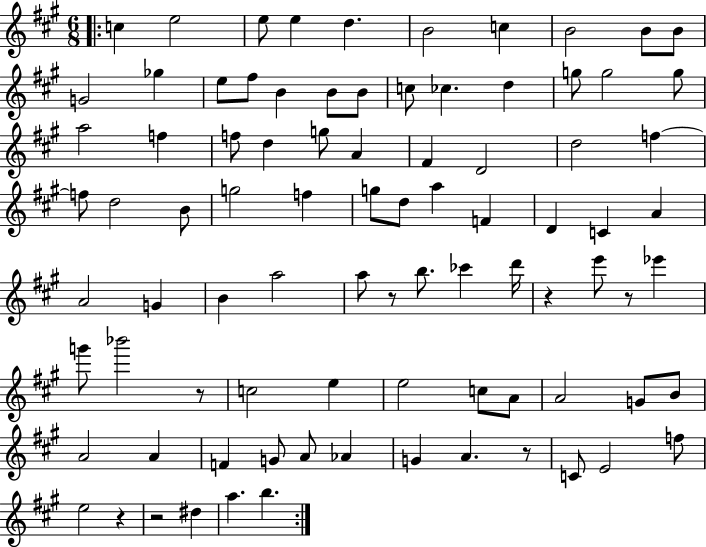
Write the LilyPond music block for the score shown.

{
  \clef treble
  \numericTimeSignature
  \time 6/8
  \key a \major
  \repeat volta 2 { \bar ".|:" c''4 e''2 | e''8 e''4 d''4. | b'2 c''4 | b'2 b'8 b'8 | \break g'2 ges''4 | e''8 fis''8 b'4 b'8 b'8 | c''8 ces''4. d''4 | g''8 g''2 g''8 | \break a''2 f''4 | f''8 d''4 g''8 a'4 | fis'4 d'2 | d''2 f''4~ | \break f''8 d''2 b'8 | g''2 f''4 | g''8 d''8 a''4 f'4 | d'4 c'4 a'4 | \break a'2 g'4 | b'4 a''2 | a''8 r8 b''8. ces'''4 d'''16 | r4 e'''8 r8 ees'''4 | \break g'''8 bes'''2 r8 | c''2 e''4 | e''2 c''8 a'8 | a'2 g'8 b'8 | \break a'2 a'4 | f'4 g'8 a'8 aes'4 | g'4 a'4. r8 | c'8 e'2 f''8 | \break e''2 r4 | r2 dis''4 | a''4. b''4. | }
}